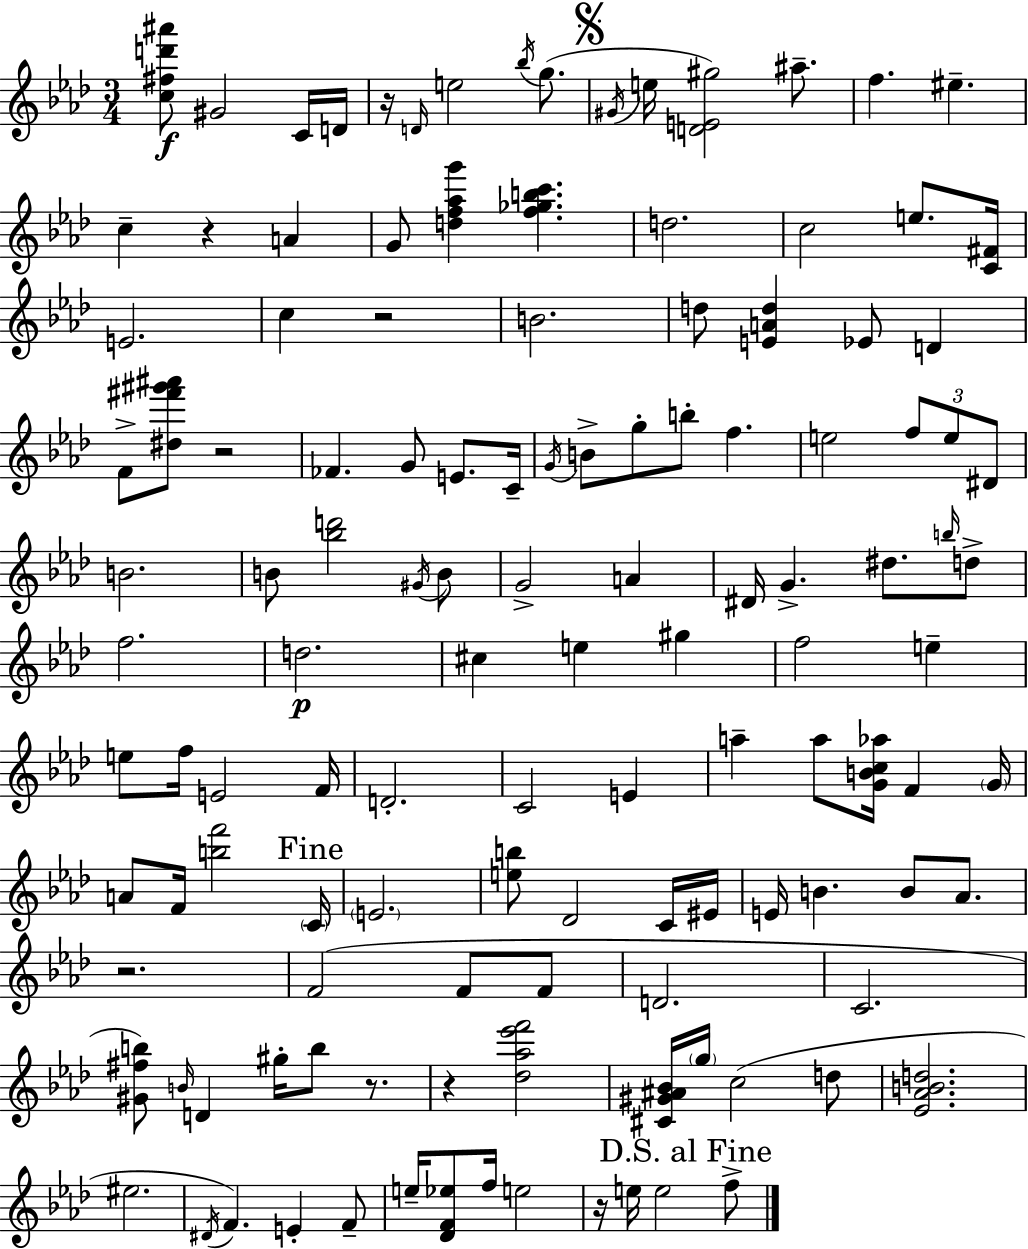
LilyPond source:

{
  \clef treble
  \numericTimeSignature
  \time 3/4
  \key f \minor
  <c'' fis'' d''' ais'''>8\f gis'2 c'16 d'16 | r16 \grace { d'16 } e''2 \acciaccatura { bes''16 } g''8.( | \mark \markup { \musicglyph "scripts.segno" } \acciaccatura { gis'16 } e''16 <d' e' gis''>2) ais''8.-- | f''4. eis''4.-- | \break c''4-- r4 a'4 | g'8 <d'' f'' aes'' g'''>4 <f'' ges'' b'' c'''>4. | d''2. | c''2 e''8. <c' fis'>16 | \break e'2. | c''4 r2 | b'2. | d''8 <e' a' d''>4 ees'8 d'4 | \break f'8-> <dis'' fis''' gis''' ais'''>8 r2 | fes'4. g'8 e'8. c'16-- | \acciaccatura { g'16 } b'8-> g''8-. b''8-. f''4. | e''2 \tuplet 3/2 { f''8 e''8 dis'8 } | \break b'2. | b'8 <bes'' d'''>2 \acciaccatura { gis'16 } b'8 | g'2-> a'4 | dis'16 g'4.-> dis''8. \grace { b''16 } d''8-> | \break f''2. | d''2.\p | cis''4 e''4 gis''4 | f''2 e''4-- | \break e''8 f''16 e'2 f'16 | d'2.-. | c'2 e'4 | a''4-- a''8 <g' b' c'' aes''>16 f'4 \parenthesize g'16 | \break a'8 f'16 <b'' f'''>2 \parenthesize c'16 | \once \override Score.RehearsalMark.break-visibility = #begin-of-line-invisible \once \override Score.RehearsalMark.self-alignment-X = #RIGHT \mark "Fine" \parenthesize e'2. | <e'' b''>8 des'2 c'16 eis'16 | e'16 b'4. b'8 aes'8. | \break r2. | f'2( f'8 f'8 | d'2. | c'2. | \break <gis' fis'' b''>8) \grace { b'16 } d'4 gis''16-. b''8 r8. | r4 <des'' aes'' ees''' f'''>2 | <cis' gis' ais' bes'>16 \parenthesize g''16 c''2( d''8 | <ees' aes' b' d''>2. | \break eis''2. | \acciaccatura { dis'16 } f'4.) e'4-. f'8-- | e''16-- <des' f' ees''>8 f''16 e''2 | r16 e''16 e''2 f''8-> | \break \once \override Score.RehearsalMark.break-visibility = #begin-of-line-invisible \once \override Score.RehearsalMark.self-alignment-X = #RIGHT \mark "D.S. al Fine" \bar "|."
}